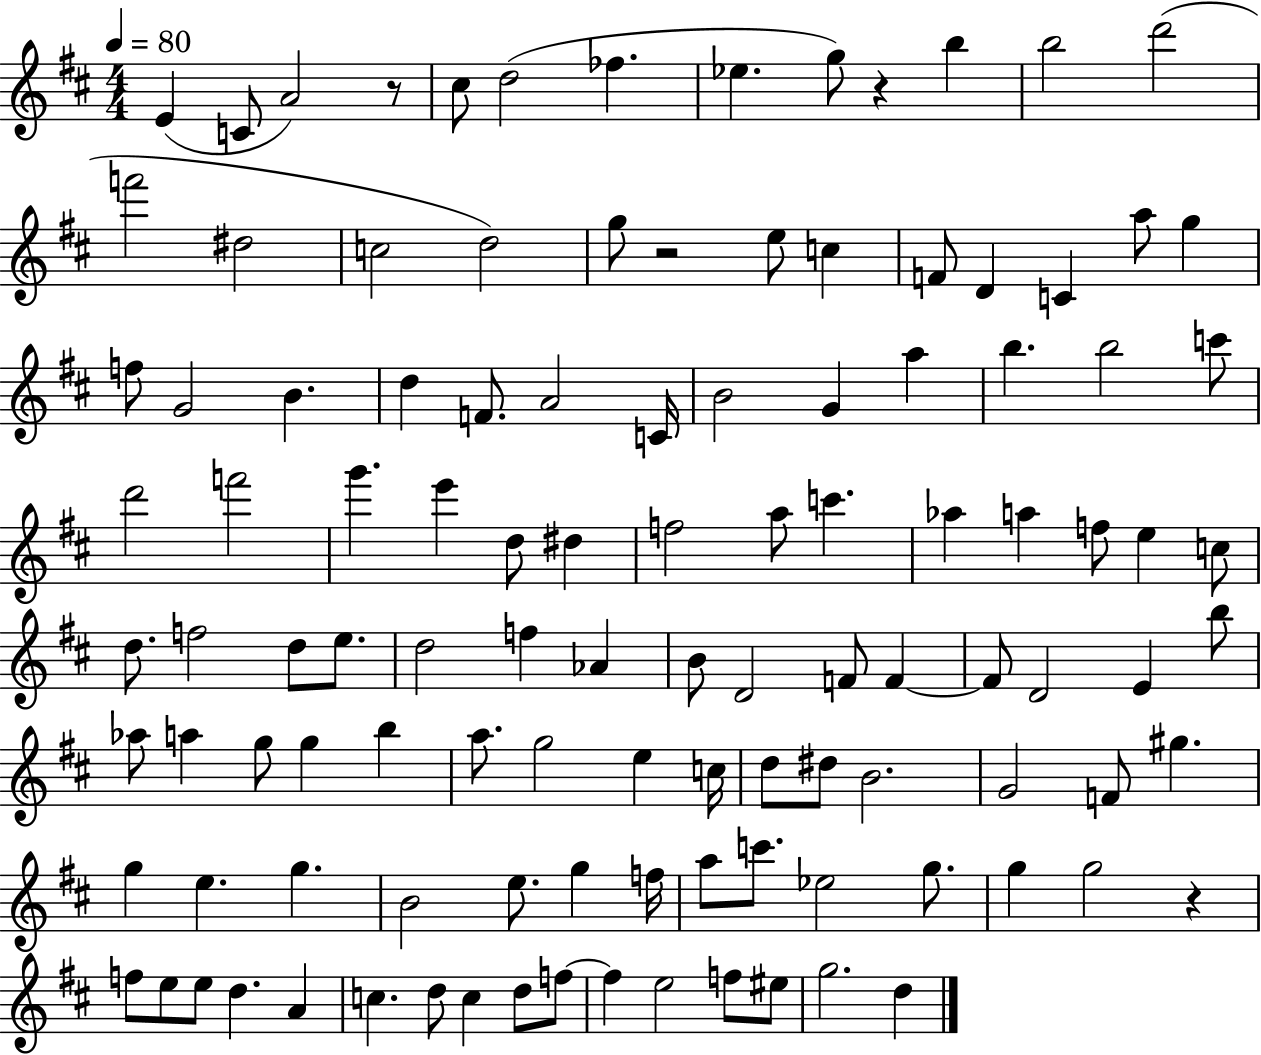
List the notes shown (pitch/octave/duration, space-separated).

E4/q C4/e A4/h R/e C#5/e D5/h Fb5/q. Eb5/q. G5/e R/q B5/q B5/h D6/h F6/h D#5/h C5/h D5/h G5/e R/h E5/e C5/q F4/e D4/q C4/q A5/e G5/q F5/e G4/h B4/q. D5/q F4/e. A4/h C4/s B4/h G4/q A5/q B5/q. B5/h C6/e D6/h F6/h G6/q. E6/q D5/e D#5/q F5/h A5/e C6/q. Ab5/q A5/q F5/e E5/q C5/e D5/e. F5/h D5/e E5/e. D5/h F5/q Ab4/q B4/e D4/h F4/e F4/q F4/e D4/h E4/q B5/e Ab5/e A5/q G5/e G5/q B5/q A5/e. G5/h E5/q C5/s D5/e D#5/e B4/h. G4/h F4/e G#5/q. G5/q E5/q. G5/q. B4/h E5/e. G5/q F5/s A5/e C6/e. Eb5/h G5/e. G5/q G5/h R/q F5/e E5/e E5/e D5/q. A4/q C5/q. D5/e C5/q D5/e F5/e F5/q E5/h F5/e E#5/e G5/h. D5/q